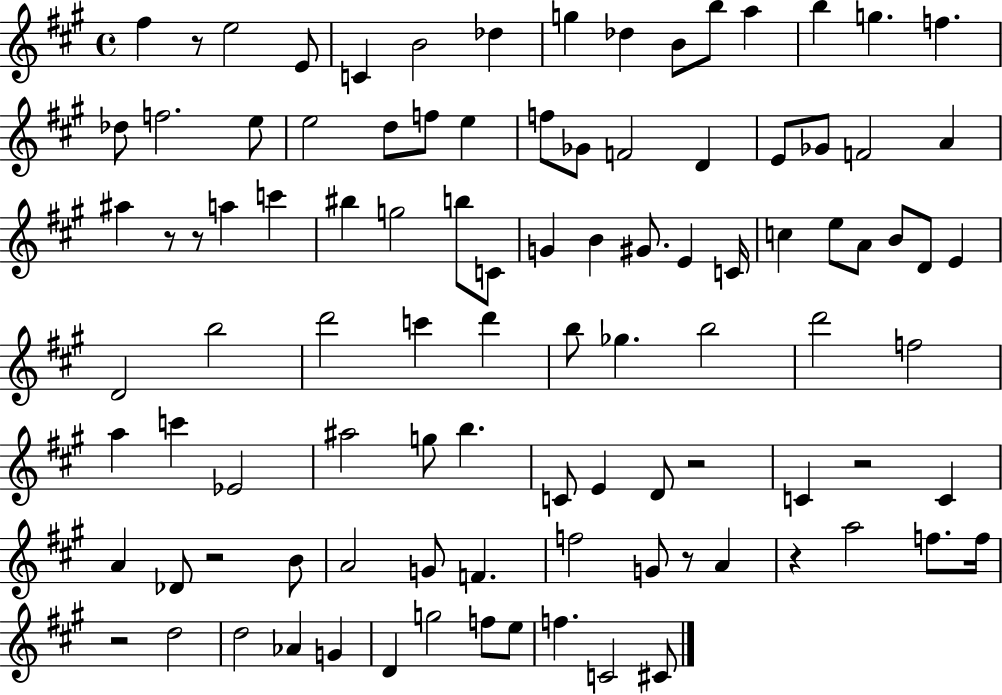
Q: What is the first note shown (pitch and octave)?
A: F#5